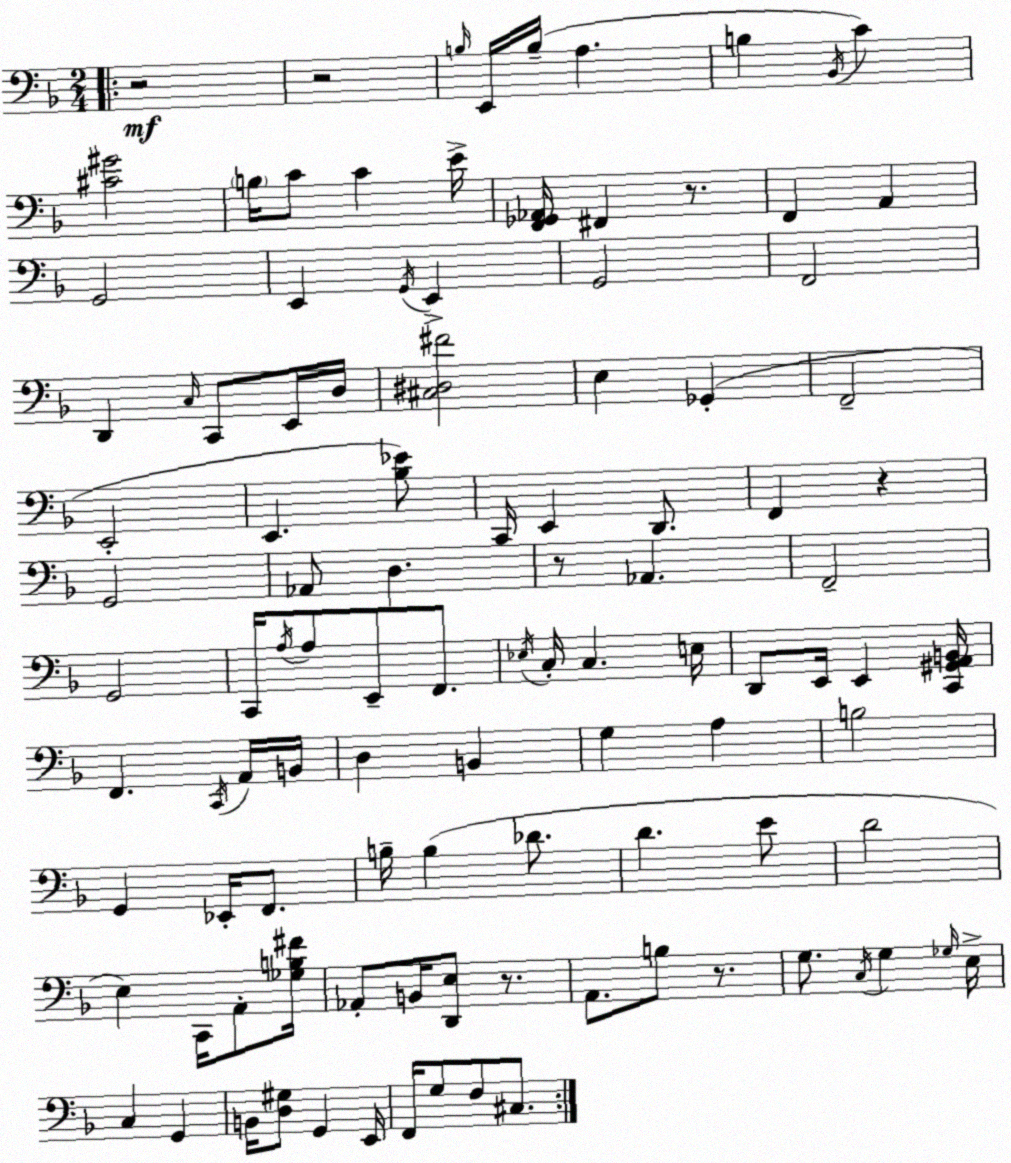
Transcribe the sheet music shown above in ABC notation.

X:1
T:
M:2/4
L:1/8
K:F clef=bass
|: !mf!z4 | z4 | {=B,/2} E,,/2 (!tenuto!=B,/2 A,3 | =B,2 {/_B,,/2} C2) |
[^C^G]4 | =B,/2 C C2 !accent!E/2 | [F,,_G,,_A,,]/2 ^F,,2 z3/2 | F,,2 A,,2 |
G,,4 | E,,2 {/G,,/2} !accent!E,,2 | G,,4 | F,,4 |
D,,2 {C,/2} C,, E,,/2 D,/2 | [^C,^D,^F]4 | E,2 (._G,,2 | !tenuto!F,,4 |
.E,,4 | E,,3 [B,_E]) | C,,/2 E,,2 D,,3/2 | F,,2 z2 |
G,,4 | _A,, D,3 | z _A,,3 | !tenuto!F,,4 |
G,,4 | C,,/2 {/A,/2} A, !tenuto!E,, F,,3/2 | {/_E,/2} .C,/2 C,3 =E,/2 | D,, E,,/2 E,,2 [C,,^G,,A,,=B,,]/2 |
F,,3 {/C,,/2} A,,/2 =B,,/2 | D,2 =B,,2 | G,2 A,2 | =B,4 |
G,,2 ._E,,/2 F,,3/2 | !tenuto!=B,/2 (=B,2 _D3/2 | D3 E | D4 |
E,2) C,,/2 .A,, [_G,=B,^F]/2 | ._A,, =B,,/2 [D,,E,] z3/2 | A,,3/2 =B, z3/2 | G,3/2 {/C,/2} G,2 {_G,/2} !accent!E,/2 |
C,2 G,,2 | =B,,/2 [D,^G,] =G,,2 E,,/2 | F,,/2 G, F, ^C,3/2 :|